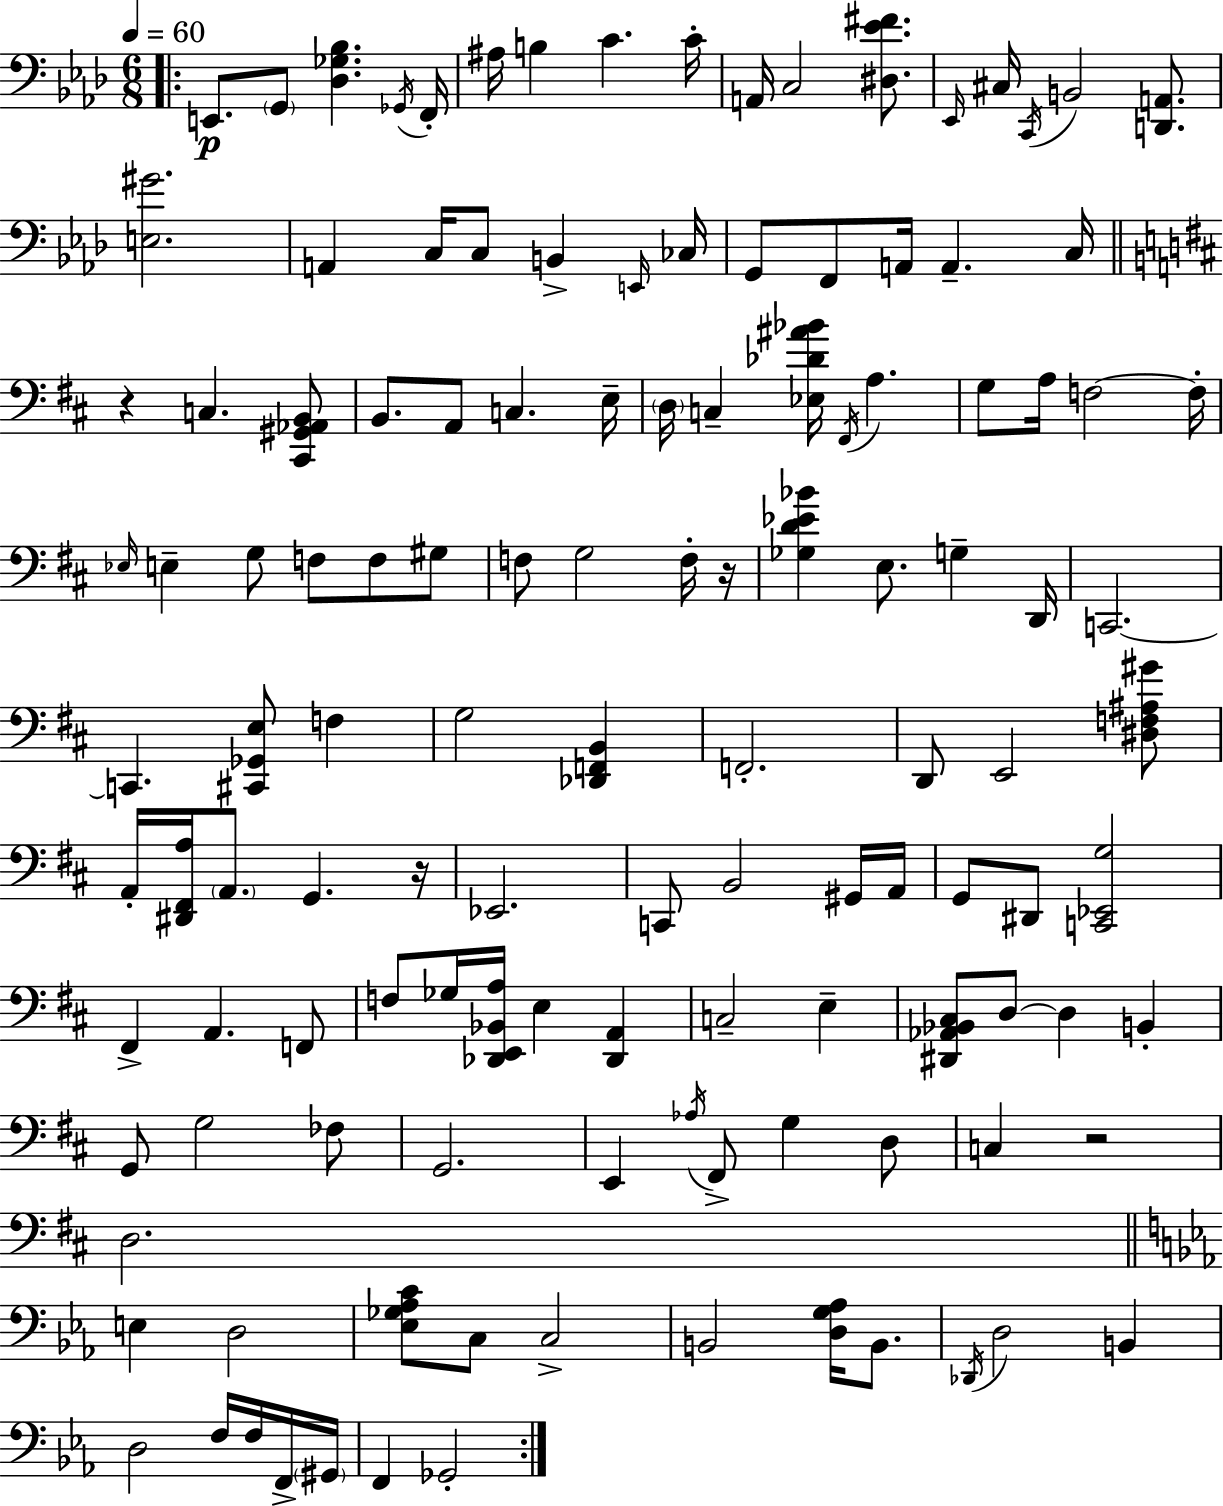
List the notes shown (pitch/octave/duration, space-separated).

E2/e. G2/e [Db3,Gb3,Bb3]/q. {Gb2/s} F2/s A#3/s B3/q C4/q. C4/s A2/s C3/h [D#3,Eb4,F#4]/e. {Eb2/s} C#3/s {C2/s} B2/h [D2,A2]/e. [E3,G#4]/h. A2/q C3/s C3/e B2/q {E2/s} Cb3/s G2/e F2/e A2/s A2/q. C3/s R/q C3/q. [C#2,G#2,Ab2,B2]/e B2/e. A2/e C3/q. E3/s D3/s C3/q [Eb3,Db4,A#4,Bb4]/s {F#2/s} A3/q. G3/e A3/s F3/h F3/s {Eb3/s} E3/q G3/e F3/e F3/e G#3/e F3/e G3/h F3/s R/s [Gb3,D4,Eb4,Bb4]/q E3/e. G3/q D2/s C2/h. C2/q. [C#2,Gb2,E3]/e F3/q G3/h [Db2,F2,B2]/q F2/h. D2/e E2/h [D#3,F3,A#3,G#4]/e A2/s [D#2,F#2,A3]/s A2/e. G2/q. R/s Eb2/h. C2/e B2/h G#2/s A2/s G2/e D#2/e [C2,Eb2,G3]/h F#2/q A2/q. F2/e F3/e Gb3/s [Db2,E2,Bb2,A3]/s E3/q [Db2,A2]/q C3/h E3/q [D#2,Ab2,Bb2,C#3]/e D3/e D3/q B2/q G2/e G3/h Fb3/e G2/h. E2/q {Ab3/s} F#2/e G3/q D3/e C3/q R/h D3/h. E3/q D3/h [Eb3,Gb3,Ab3,C4]/e C3/e C3/h B2/h [D3,G3,Ab3]/s B2/e. {Db2/s} D3/h B2/q D3/h F3/s F3/s F2/s G#2/s F2/q Gb2/h